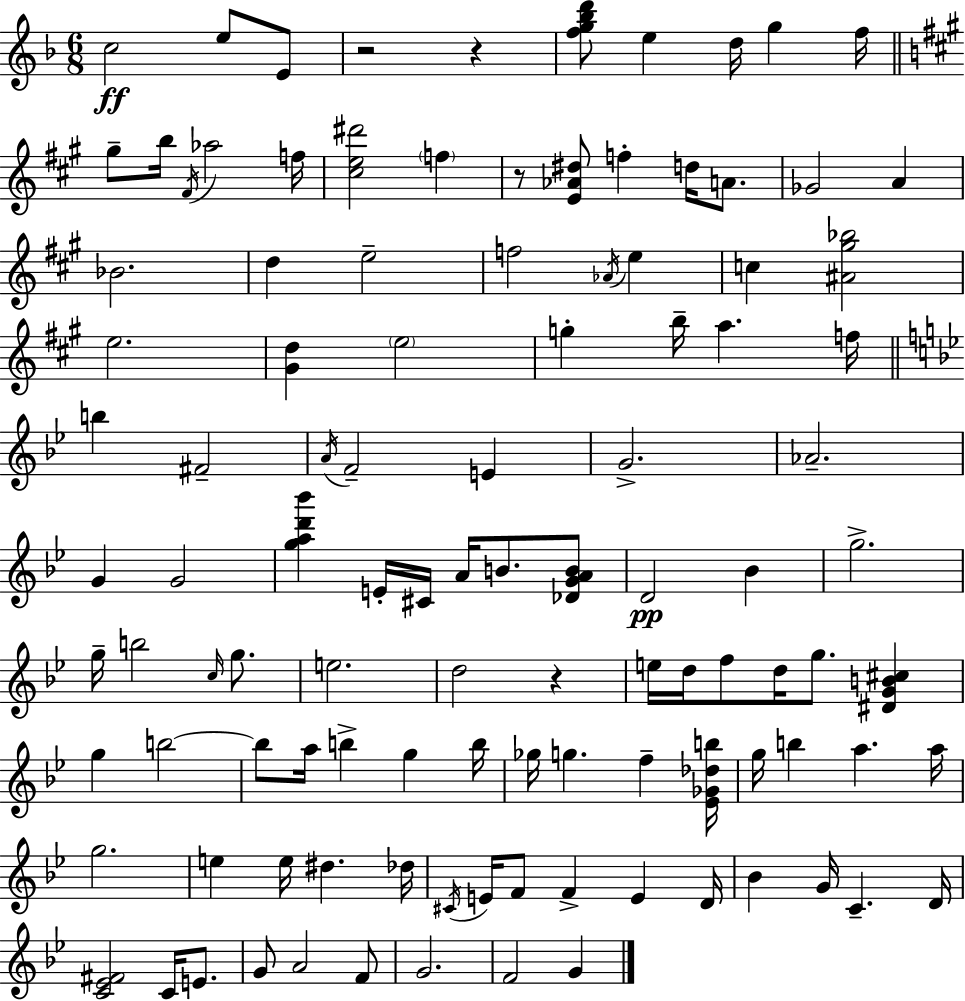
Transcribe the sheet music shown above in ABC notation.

X:1
T:
M:6/8
L:1/8
K:Dm
!ff!c4 e E | z4 z2 | [fgbd'] e2 d/2 g2 f/2 ||
K:A
!tenuto!g b/2 {/F/2} _a4 =f/2 | [ce^d']4 =f2 | z [E_A^d] .=f2 =d/2 =A3/2 | _G4 A2 |
_B6 | d2 !tenuto!e4 | =f4 {/_A/2} e2 | =c2 [^Ag_b]4 |
e6 | [Gd]2 e4 | .=g2 !tenuto!b/2 a3 =f/2 ||
K:Bb
=b2 !tenuto!^F4 | {/A/2} !tenuto!F4 =E2 | !accent!G6 | !tenuto!_A6 |
G2 G4 | [gad'b']2 .=E/2 ^C/2 A/2 =B3/2 [_DGA=B] | !pp!D4 B2 | !accent!g6 |
!tenuto!g/2 =b4 {c/2} g3/2 | =e6 | d4 z2 | =e/2 d/2 f d/2 g3/2 [^DG=B^c]2 |
g2 =b4- | =b a/2 !accent!=b2 g2 =b/2 | _g/2 =g3 !tenuto!f2 [E_G_d=b]/2 | g/2 =b2 a3 a/2 |
g6 | =e2 =e/2 ^d3 _d/2 | {/^C/2} =E/2 F !accent!F2 =E2 D/2 | B2 G/2 !tenuto!C3 D/2 |
[CE^F]4 C/2 =E3/2 | G A4 F | G6 | F4 G2 |]